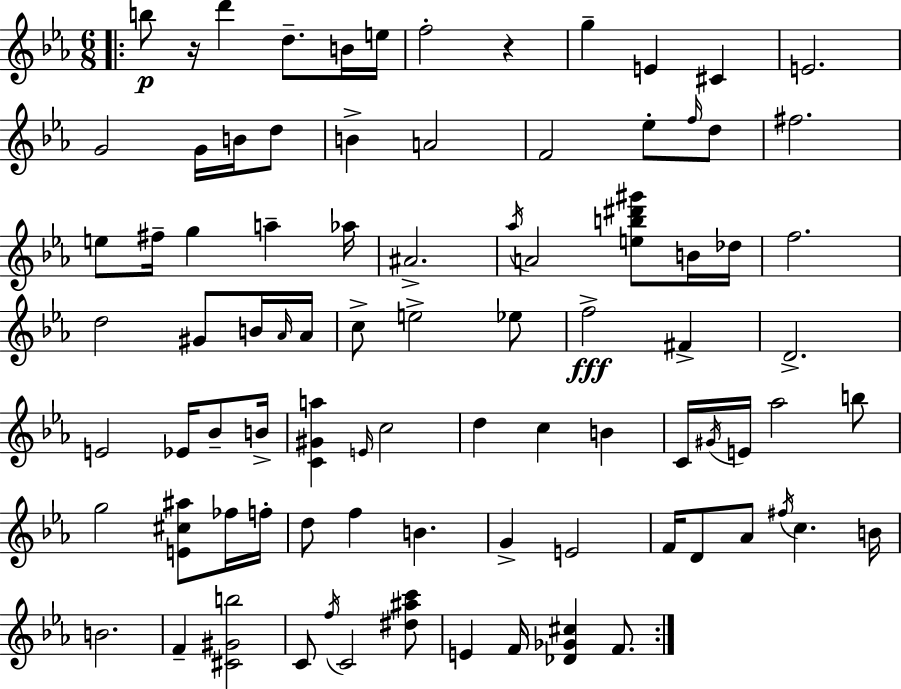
{
  \clef treble
  \numericTimeSignature
  \time 6/8
  \key c \minor
  \repeat volta 2 { \bar ".|:" b''8\p r16 d'''4 d''8.-- b'16 e''16 | f''2-. r4 | g''4-- e'4 cis'4 | e'2. | \break g'2 g'16 b'16 d''8 | b'4-> a'2 | f'2 ees''8-. \grace { f''16 } d''8 | fis''2. | \break e''8 fis''16-- g''4 a''4-- aes''16 | ais'2.-> | \acciaccatura { aes''16 } a'2 <e'' b'' dis''' gis'''>8 b'16 des''16 | f''2. | \break d''2 gis'8 b'16 \grace { aes'16 } aes'16 | c''8-> e''2-> ees''8 | f''2->\fff fis'4-> | d'2.-> | \break e'2 ees'16 bes'8-- b'16-> | <c' gis' a''>4 \grace { e'16 } c''2 | d''4 c''4 b'4 | c'16 \acciaccatura { gis'16 } e'16 aes''2 b''8 | \break g''2 <e' cis'' ais''>8 fes''16 f''16-. | d''8 f''4 b'4. | g'4-> e'2 | f'16 d'8 aes'8 \acciaccatura { fis''16 } c''4. b'16 | \break b'2. | f'4-- <cis' gis' b''>2 | c'8 \acciaccatura { f''16 } c'2 <dis'' ais'' c'''>8 | e'4 f'16 <des' ges' cis''>4 f'8. | \break }
}